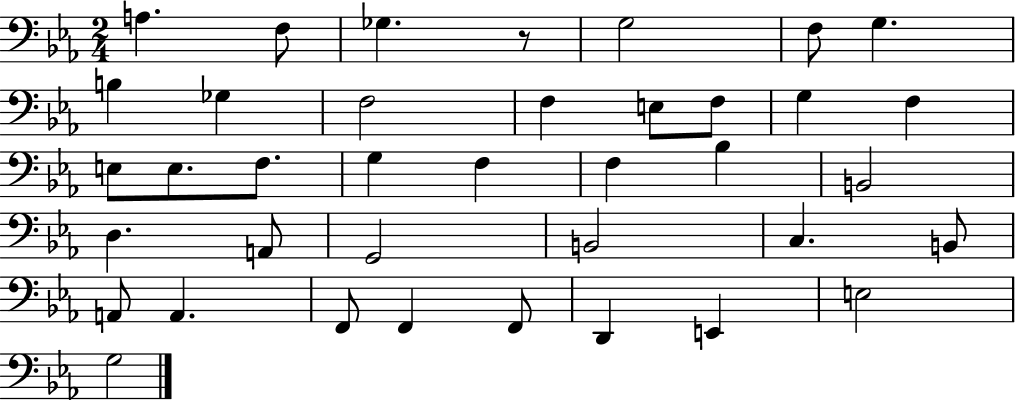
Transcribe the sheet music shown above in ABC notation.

X:1
T:
M:2/4
L:1/8
K:Eb clef=bass
=A,3 F, | _G,3 z | G,4 | F, G,3 |
=B,2 _G,2 | F,4 | F,2 =E, F, | G,2 F,2 |
=E, =E,3/2 F,3/2 | G,2 F,2 | F,2 B,2 | =B,,4 |
D,3 =A,, | G,,4 | =B,,4 | C,3 =B,, |
=A,, =A,,3 | F,, F,,2 F,, | D,,2 =E,,2 | =E,4 |
G,4 |]